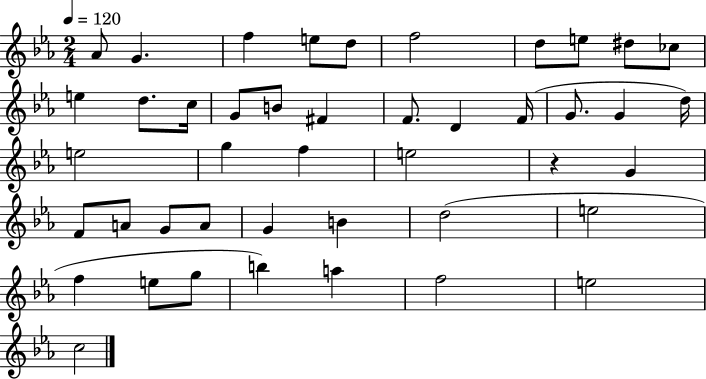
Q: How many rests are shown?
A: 1